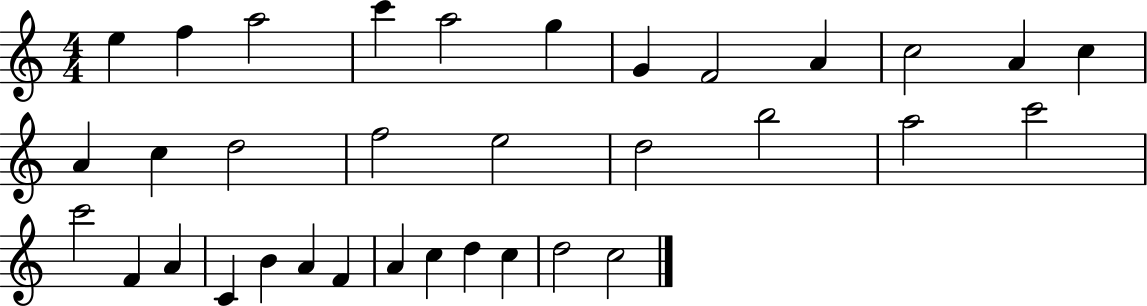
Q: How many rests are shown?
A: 0